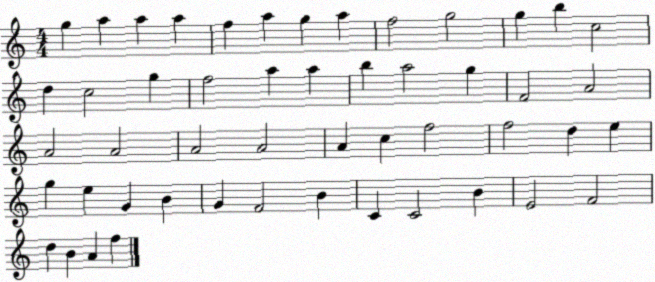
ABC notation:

X:1
T:
M:4/4
L:1/8
K:C
g2 a2 a2 a2 | f2 a2 g2 a2 | f4 g4 | g2 b2 c4 |
d2 c4 g2 | f4 a2 a2 | b2 a4 g2 | F4 A4 |
A4 A4 | A4 A4 | A2 c2 f4 | f4 d2 e2 |
g2 e2 G2 B2 | G2 F4 B2 | C2 C4 B2 | E4 F4 |
d2 B2 A2 f2 |]